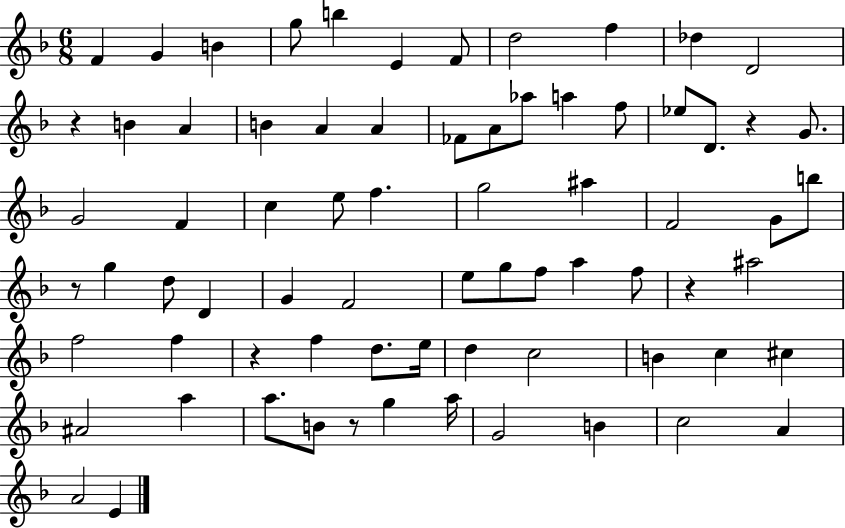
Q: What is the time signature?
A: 6/8